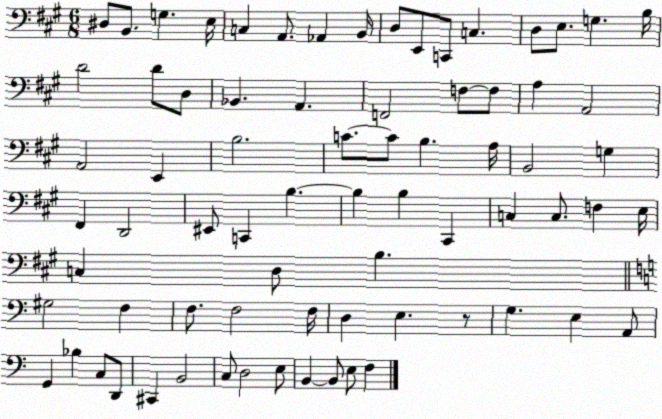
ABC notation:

X:1
T:
M:6/8
L:1/8
K:A clef=bass
^D, B,,3/2 =G,3 E,/2 | =C,2 A,,3/2 _A,,2 B,,/2 | D, E,, =C,, =C,3 | D, E,3/2 =G,3 B,/2 |
D4 D D, | _B,,3 A,,3 | =F,,4 =F,- =F, | A,2 A,,4 |
A,,4 E,,2 | B,6 | =C3/2- =C B,3 A,/2 | B,,4 =G,2 |
F,,2 D,,4 | ^E,, =C,,2 B,3- | B,2 B,2 C,,2 | =C,2 =C,3/2 =F,2 E,/2 |
=C,2 D, B,3 ||
K:C clef=bass
^G,4 F,2 | F,3/2 F,4 F,/2 | D,2 E,3 z | G,3 E,2 A,, |
G,,2 _B,2 C, D,, | ^C,,2 B,,4 | C, D,4 E, | B,,2- B,, E, F,2 |]